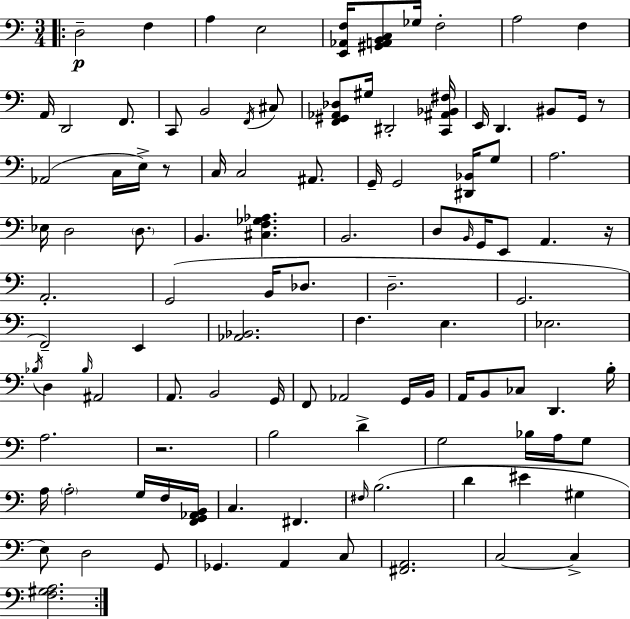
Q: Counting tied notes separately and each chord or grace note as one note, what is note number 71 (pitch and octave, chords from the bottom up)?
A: A2